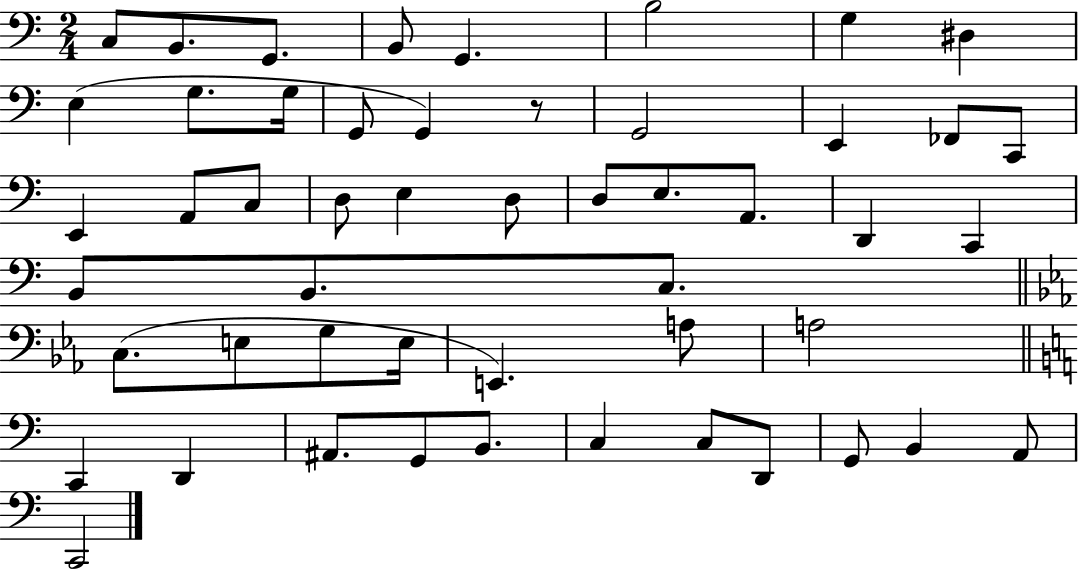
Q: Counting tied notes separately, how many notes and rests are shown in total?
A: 51